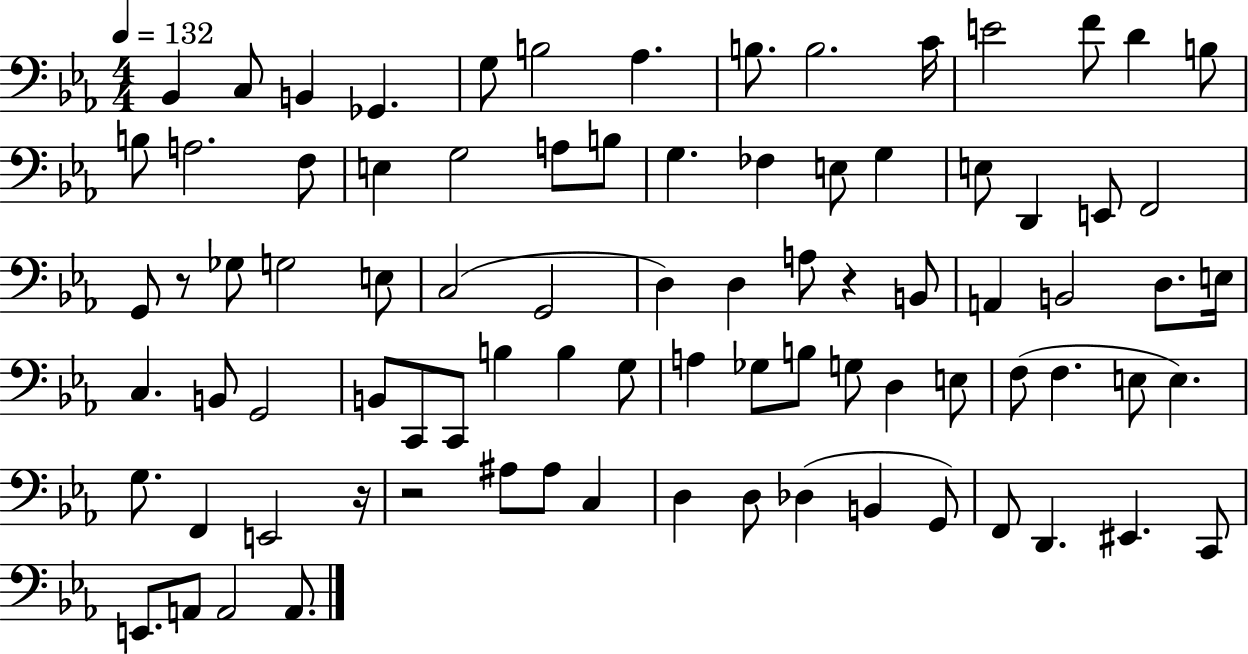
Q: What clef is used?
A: bass